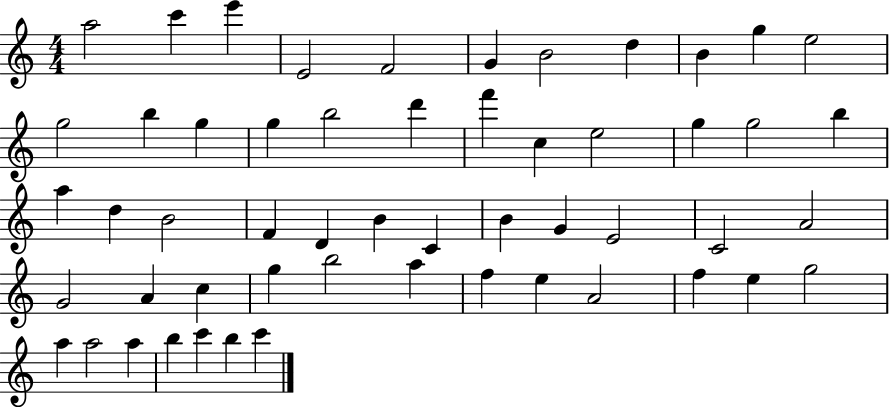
{
  \clef treble
  \numericTimeSignature
  \time 4/4
  \key c \major
  a''2 c'''4 e'''4 | e'2 f'2 | g'4 b'2 d''4 | b'4 g''4 e''2 | \break g''2 b''4 g''4 | g''4 b''2 d'''4 | f'''4 c''4 e''2 | g''4 g''2 b''4 | \break a''4 d''4 b'2 | f'4 d'4 b'4 c'4 | b'4 g'4 e'2 | c'2 a'2 | \break g'2 a'4 c''4 | g''4 b''2 a''4 | f''4 e''4 a'2 | f''4 e''4 g''2 | \break a''4 a''2 a''4 | b''4 c'''4 b''4 c'''4 | \bar "|."
}